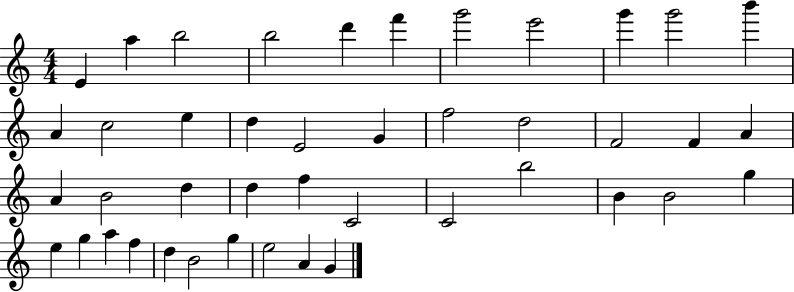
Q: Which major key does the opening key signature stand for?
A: C major